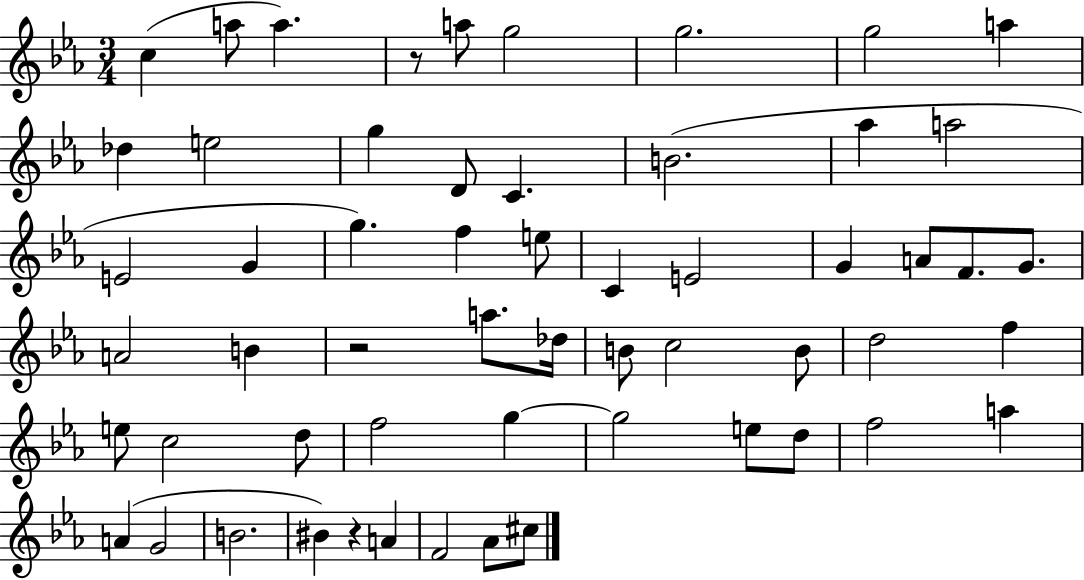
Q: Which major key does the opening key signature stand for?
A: Eb major